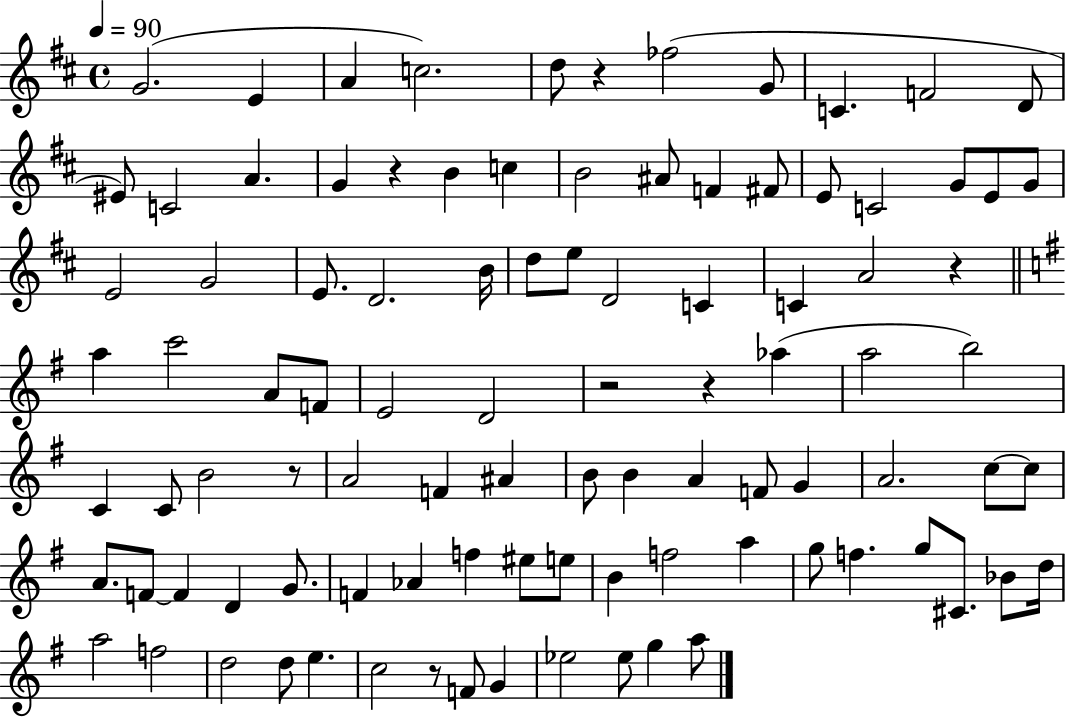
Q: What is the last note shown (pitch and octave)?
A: A5